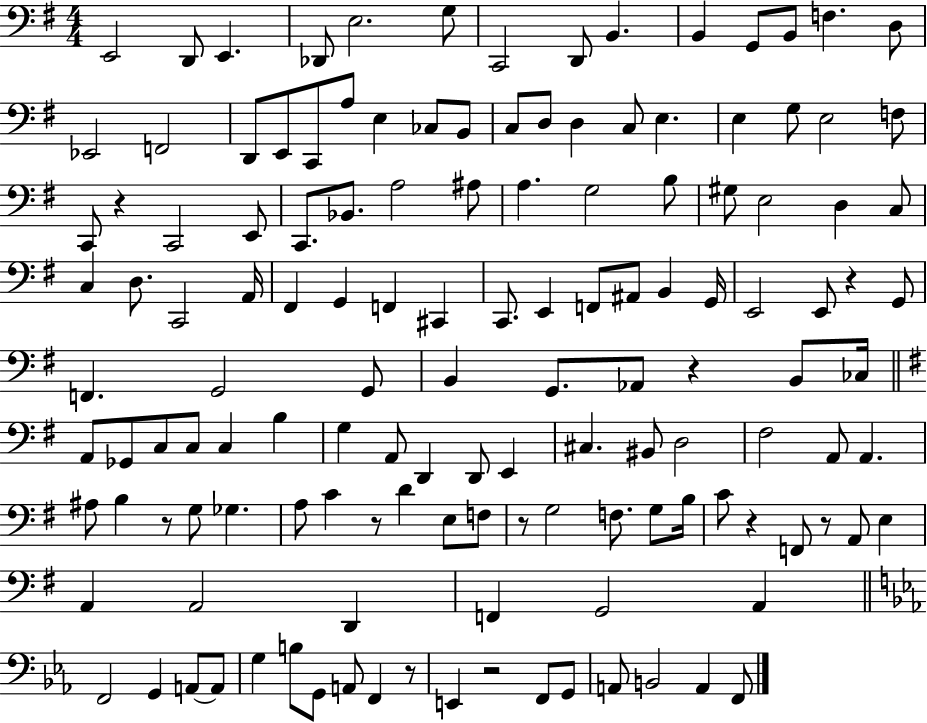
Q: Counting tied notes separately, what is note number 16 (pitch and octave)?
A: F2